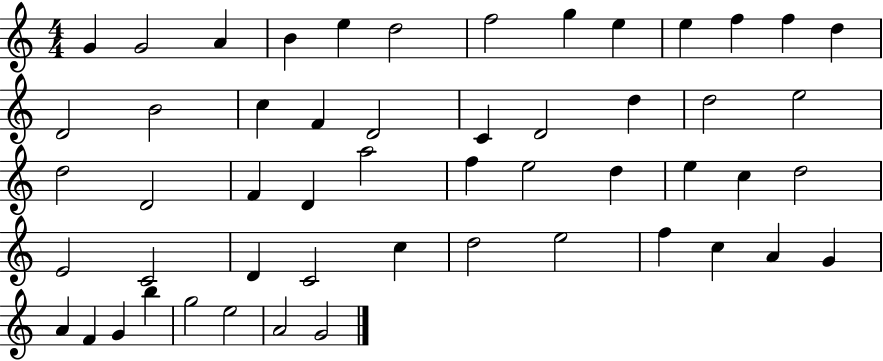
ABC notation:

X:1
T:
M:4/4
L:1/8
K:C
G2 G4 A2 | B2 e2 d4 | f4 g2 e2 | e2 f2 f2 d2 |
D4 B4 | c2 F2 D4 | C2 D4 d2 | d4 e4 |
d4 D4 | F2 D2 a4 | f2 e4 d2 | e2 c2 d4 |
E4 C4 | D2 C4 c2 | d4 e4 | f2 c2 A2 G2 |
A2 F2 G2 b2 | g4 e4 | A4 G4 |]